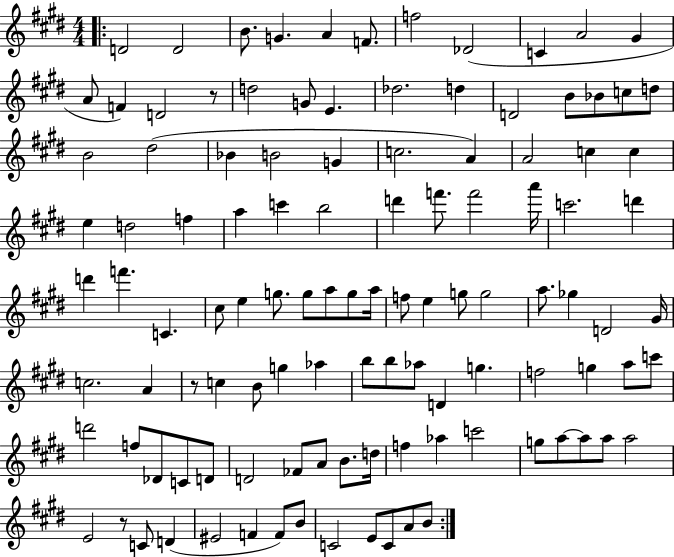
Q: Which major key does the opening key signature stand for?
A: E major